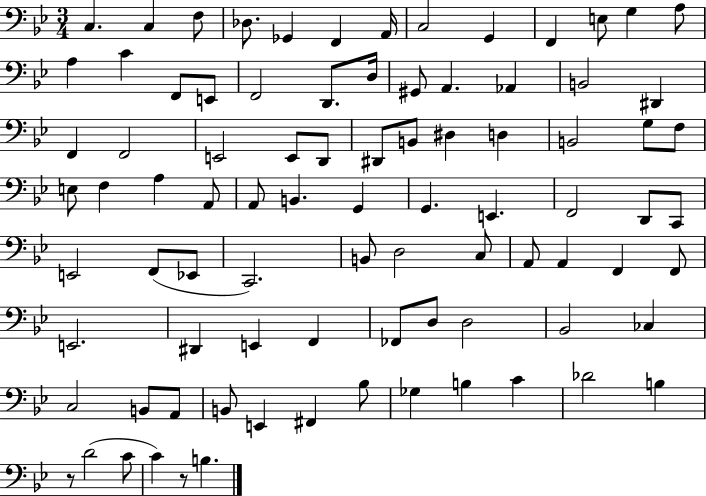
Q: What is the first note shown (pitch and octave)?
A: C3